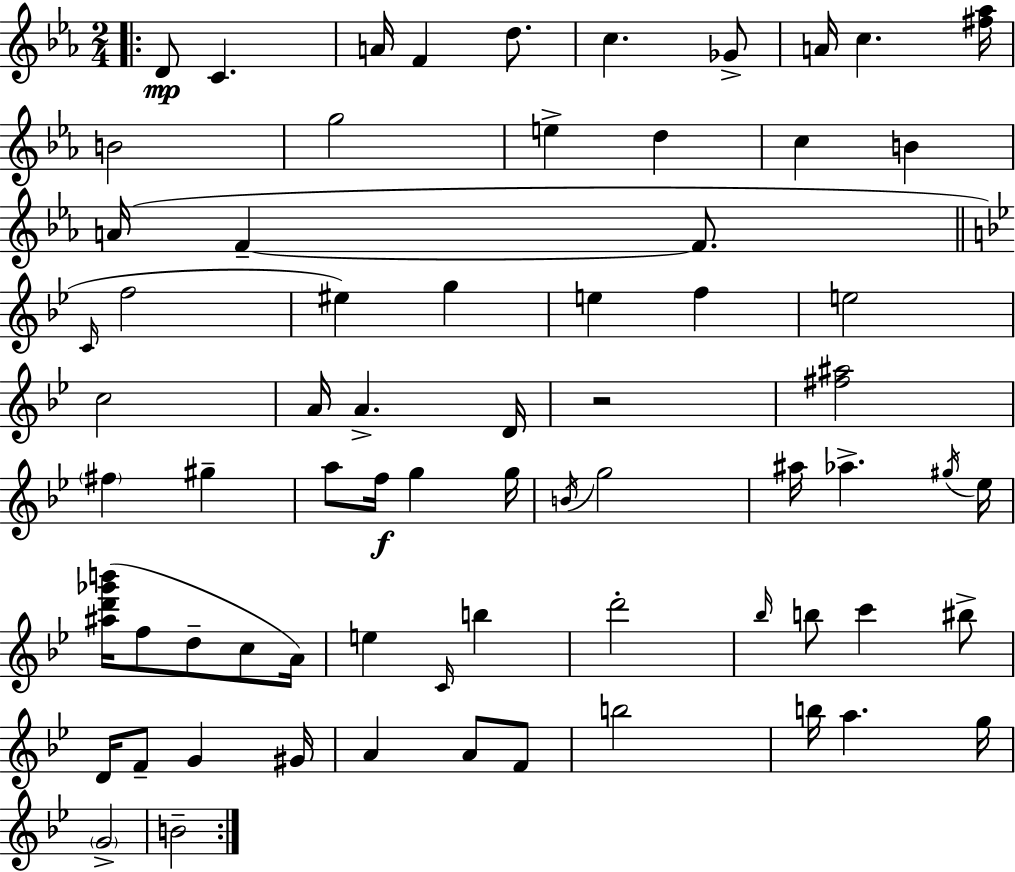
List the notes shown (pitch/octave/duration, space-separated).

D4/e C4/q. A4/s F4/q D5/e. C5/q. Gb4/e A4/s C5/q. [F#5,Ab5]/s B4/h G5/h E5/q D5/q C5/q B4/q A4/s F4/q F4/e. {C4/s} F5/h E#5/q G5/q E5/q F5/q E5/h C5/h A4/s A4/q. D4/s R/h [F#5,A#5]/h F#5/q G#5/q A5/e F5/s G5/q G5/s {B4/s} G5/h A#5/s Ab5/q. {G#5/s} Eb5/s [A#5,D6,Gb6,B6]/s F5/e D5/e C5/e A4/s E5/q {C4/s} B5/q D6/h {Bb5/s} B5/e C6/q B#5/e D4/s F4/e G4/q G#4/s A4/q A4/e F4/e B5/h B5/s A5/q. G5/s G4/h B4/h